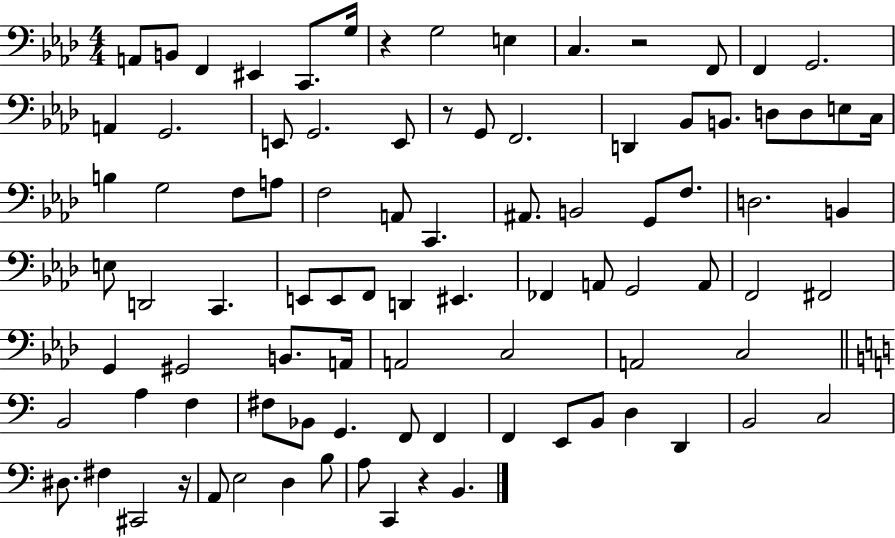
X:1
T:
M:4/4
L:1/8
K:Ab clef=bass
=A,, =B,, F,,2 ^E,,2 C,,3/2 G,/2 | z2 G,4 =E,2 | C,3 z4 F,, | F,,2 G,,6 |
=A,,2 G,,6 | =E,, G,,6 =E,, | z G,, F,,6 | =D,,2 B,, =B,,3/2 =D, =D, =E, C,/2 |
=B,2 G,4 F, =A, | F,4 =A,, C,,3 | ^A,,3/2 =B,,4 G,, F,3/2 | =D,6 =B,,2 |
=E, =D,,4 C,,3 | =E,, =E,, F,, =D,,2 ^E,,3 | _F,,2 =A,, G,,4 =A,, | F,,4 ^F,,4 |
G,,2 ^G,,4 =B,,3/2 =A,,/2 | =A,,4 C,4 | =A,,4 C,4 ||
K:Am clef=bass
B,,4 A,2 F,2 | ^F, _B,, G,,3 =F,, =F,,2 | F,,2 E,, B,, D,2 D,,2 | B,,4 C,4 |
^D,3/2 ^F,2 ^C,,4 z/2 | A,, E,4 D,2 B, | A, C,,2 z2 B,,3 |]